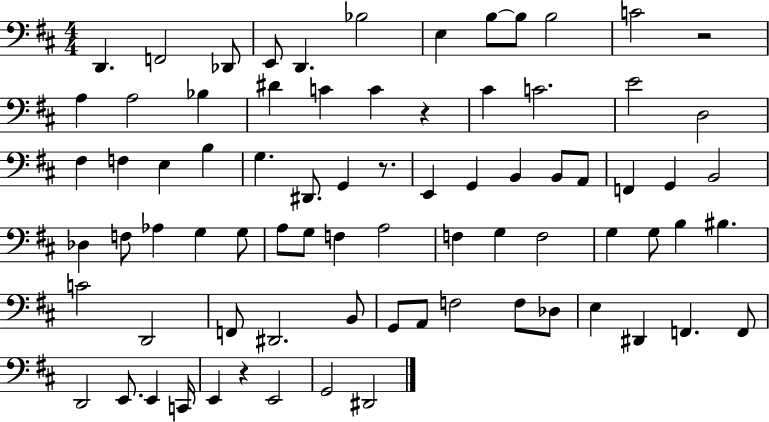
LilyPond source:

{
  \clef bass
  \numericTimeSignature
  \time 4/4
  \key d \major
  d,4. f,2 des,8 | e,8 d,4. bes2 | e4 b8~ b8 b2 | c'2 r2 | \break a4 a2 bes4 | dis'4 c'4 c'4 r4 | cis'4 c'2. | e'2 d2 | \break fis4 f4 e4 b4 | g4. dis,8. g,4 r8. | e,4 g,4 b,4 b,8 a,8 | f,4 g,4 b,2 | \break des4 f8 aes4 g4 g8 | a8 g8 f4 a2 | f4 g4 f2 | g4 g8 b4 bis4. | \break c'2 d,2 | f,8 dis,2. b,8 | g,8 a,8 f2 f8 des8 | e4 dis,4 f,4. f,8 | \break d,2 e,8. e,4 c,16 | e,4 r4 e,2 | g,2 dis,2 | \bar "|."
}